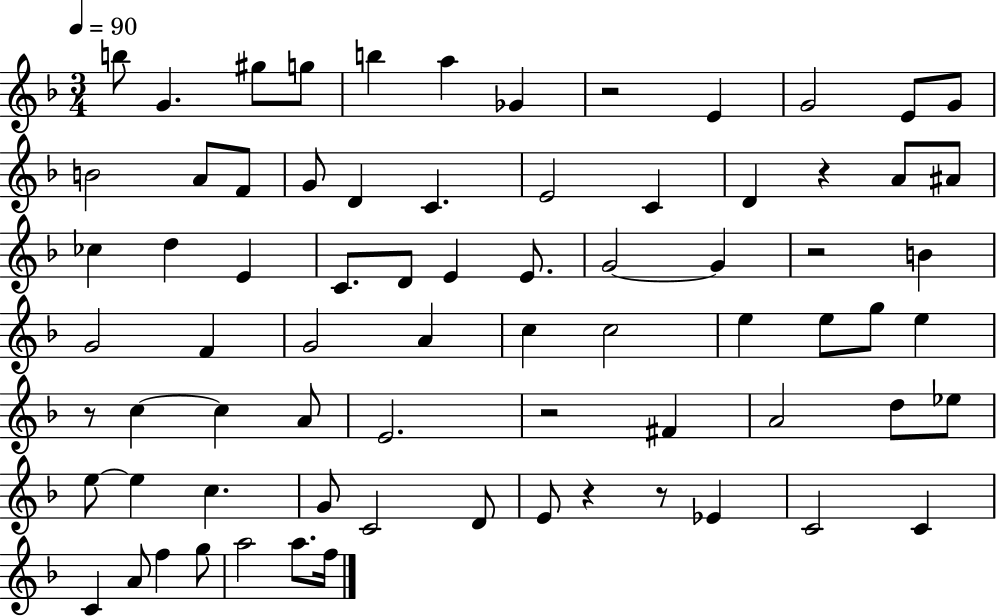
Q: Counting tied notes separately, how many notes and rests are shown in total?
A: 74